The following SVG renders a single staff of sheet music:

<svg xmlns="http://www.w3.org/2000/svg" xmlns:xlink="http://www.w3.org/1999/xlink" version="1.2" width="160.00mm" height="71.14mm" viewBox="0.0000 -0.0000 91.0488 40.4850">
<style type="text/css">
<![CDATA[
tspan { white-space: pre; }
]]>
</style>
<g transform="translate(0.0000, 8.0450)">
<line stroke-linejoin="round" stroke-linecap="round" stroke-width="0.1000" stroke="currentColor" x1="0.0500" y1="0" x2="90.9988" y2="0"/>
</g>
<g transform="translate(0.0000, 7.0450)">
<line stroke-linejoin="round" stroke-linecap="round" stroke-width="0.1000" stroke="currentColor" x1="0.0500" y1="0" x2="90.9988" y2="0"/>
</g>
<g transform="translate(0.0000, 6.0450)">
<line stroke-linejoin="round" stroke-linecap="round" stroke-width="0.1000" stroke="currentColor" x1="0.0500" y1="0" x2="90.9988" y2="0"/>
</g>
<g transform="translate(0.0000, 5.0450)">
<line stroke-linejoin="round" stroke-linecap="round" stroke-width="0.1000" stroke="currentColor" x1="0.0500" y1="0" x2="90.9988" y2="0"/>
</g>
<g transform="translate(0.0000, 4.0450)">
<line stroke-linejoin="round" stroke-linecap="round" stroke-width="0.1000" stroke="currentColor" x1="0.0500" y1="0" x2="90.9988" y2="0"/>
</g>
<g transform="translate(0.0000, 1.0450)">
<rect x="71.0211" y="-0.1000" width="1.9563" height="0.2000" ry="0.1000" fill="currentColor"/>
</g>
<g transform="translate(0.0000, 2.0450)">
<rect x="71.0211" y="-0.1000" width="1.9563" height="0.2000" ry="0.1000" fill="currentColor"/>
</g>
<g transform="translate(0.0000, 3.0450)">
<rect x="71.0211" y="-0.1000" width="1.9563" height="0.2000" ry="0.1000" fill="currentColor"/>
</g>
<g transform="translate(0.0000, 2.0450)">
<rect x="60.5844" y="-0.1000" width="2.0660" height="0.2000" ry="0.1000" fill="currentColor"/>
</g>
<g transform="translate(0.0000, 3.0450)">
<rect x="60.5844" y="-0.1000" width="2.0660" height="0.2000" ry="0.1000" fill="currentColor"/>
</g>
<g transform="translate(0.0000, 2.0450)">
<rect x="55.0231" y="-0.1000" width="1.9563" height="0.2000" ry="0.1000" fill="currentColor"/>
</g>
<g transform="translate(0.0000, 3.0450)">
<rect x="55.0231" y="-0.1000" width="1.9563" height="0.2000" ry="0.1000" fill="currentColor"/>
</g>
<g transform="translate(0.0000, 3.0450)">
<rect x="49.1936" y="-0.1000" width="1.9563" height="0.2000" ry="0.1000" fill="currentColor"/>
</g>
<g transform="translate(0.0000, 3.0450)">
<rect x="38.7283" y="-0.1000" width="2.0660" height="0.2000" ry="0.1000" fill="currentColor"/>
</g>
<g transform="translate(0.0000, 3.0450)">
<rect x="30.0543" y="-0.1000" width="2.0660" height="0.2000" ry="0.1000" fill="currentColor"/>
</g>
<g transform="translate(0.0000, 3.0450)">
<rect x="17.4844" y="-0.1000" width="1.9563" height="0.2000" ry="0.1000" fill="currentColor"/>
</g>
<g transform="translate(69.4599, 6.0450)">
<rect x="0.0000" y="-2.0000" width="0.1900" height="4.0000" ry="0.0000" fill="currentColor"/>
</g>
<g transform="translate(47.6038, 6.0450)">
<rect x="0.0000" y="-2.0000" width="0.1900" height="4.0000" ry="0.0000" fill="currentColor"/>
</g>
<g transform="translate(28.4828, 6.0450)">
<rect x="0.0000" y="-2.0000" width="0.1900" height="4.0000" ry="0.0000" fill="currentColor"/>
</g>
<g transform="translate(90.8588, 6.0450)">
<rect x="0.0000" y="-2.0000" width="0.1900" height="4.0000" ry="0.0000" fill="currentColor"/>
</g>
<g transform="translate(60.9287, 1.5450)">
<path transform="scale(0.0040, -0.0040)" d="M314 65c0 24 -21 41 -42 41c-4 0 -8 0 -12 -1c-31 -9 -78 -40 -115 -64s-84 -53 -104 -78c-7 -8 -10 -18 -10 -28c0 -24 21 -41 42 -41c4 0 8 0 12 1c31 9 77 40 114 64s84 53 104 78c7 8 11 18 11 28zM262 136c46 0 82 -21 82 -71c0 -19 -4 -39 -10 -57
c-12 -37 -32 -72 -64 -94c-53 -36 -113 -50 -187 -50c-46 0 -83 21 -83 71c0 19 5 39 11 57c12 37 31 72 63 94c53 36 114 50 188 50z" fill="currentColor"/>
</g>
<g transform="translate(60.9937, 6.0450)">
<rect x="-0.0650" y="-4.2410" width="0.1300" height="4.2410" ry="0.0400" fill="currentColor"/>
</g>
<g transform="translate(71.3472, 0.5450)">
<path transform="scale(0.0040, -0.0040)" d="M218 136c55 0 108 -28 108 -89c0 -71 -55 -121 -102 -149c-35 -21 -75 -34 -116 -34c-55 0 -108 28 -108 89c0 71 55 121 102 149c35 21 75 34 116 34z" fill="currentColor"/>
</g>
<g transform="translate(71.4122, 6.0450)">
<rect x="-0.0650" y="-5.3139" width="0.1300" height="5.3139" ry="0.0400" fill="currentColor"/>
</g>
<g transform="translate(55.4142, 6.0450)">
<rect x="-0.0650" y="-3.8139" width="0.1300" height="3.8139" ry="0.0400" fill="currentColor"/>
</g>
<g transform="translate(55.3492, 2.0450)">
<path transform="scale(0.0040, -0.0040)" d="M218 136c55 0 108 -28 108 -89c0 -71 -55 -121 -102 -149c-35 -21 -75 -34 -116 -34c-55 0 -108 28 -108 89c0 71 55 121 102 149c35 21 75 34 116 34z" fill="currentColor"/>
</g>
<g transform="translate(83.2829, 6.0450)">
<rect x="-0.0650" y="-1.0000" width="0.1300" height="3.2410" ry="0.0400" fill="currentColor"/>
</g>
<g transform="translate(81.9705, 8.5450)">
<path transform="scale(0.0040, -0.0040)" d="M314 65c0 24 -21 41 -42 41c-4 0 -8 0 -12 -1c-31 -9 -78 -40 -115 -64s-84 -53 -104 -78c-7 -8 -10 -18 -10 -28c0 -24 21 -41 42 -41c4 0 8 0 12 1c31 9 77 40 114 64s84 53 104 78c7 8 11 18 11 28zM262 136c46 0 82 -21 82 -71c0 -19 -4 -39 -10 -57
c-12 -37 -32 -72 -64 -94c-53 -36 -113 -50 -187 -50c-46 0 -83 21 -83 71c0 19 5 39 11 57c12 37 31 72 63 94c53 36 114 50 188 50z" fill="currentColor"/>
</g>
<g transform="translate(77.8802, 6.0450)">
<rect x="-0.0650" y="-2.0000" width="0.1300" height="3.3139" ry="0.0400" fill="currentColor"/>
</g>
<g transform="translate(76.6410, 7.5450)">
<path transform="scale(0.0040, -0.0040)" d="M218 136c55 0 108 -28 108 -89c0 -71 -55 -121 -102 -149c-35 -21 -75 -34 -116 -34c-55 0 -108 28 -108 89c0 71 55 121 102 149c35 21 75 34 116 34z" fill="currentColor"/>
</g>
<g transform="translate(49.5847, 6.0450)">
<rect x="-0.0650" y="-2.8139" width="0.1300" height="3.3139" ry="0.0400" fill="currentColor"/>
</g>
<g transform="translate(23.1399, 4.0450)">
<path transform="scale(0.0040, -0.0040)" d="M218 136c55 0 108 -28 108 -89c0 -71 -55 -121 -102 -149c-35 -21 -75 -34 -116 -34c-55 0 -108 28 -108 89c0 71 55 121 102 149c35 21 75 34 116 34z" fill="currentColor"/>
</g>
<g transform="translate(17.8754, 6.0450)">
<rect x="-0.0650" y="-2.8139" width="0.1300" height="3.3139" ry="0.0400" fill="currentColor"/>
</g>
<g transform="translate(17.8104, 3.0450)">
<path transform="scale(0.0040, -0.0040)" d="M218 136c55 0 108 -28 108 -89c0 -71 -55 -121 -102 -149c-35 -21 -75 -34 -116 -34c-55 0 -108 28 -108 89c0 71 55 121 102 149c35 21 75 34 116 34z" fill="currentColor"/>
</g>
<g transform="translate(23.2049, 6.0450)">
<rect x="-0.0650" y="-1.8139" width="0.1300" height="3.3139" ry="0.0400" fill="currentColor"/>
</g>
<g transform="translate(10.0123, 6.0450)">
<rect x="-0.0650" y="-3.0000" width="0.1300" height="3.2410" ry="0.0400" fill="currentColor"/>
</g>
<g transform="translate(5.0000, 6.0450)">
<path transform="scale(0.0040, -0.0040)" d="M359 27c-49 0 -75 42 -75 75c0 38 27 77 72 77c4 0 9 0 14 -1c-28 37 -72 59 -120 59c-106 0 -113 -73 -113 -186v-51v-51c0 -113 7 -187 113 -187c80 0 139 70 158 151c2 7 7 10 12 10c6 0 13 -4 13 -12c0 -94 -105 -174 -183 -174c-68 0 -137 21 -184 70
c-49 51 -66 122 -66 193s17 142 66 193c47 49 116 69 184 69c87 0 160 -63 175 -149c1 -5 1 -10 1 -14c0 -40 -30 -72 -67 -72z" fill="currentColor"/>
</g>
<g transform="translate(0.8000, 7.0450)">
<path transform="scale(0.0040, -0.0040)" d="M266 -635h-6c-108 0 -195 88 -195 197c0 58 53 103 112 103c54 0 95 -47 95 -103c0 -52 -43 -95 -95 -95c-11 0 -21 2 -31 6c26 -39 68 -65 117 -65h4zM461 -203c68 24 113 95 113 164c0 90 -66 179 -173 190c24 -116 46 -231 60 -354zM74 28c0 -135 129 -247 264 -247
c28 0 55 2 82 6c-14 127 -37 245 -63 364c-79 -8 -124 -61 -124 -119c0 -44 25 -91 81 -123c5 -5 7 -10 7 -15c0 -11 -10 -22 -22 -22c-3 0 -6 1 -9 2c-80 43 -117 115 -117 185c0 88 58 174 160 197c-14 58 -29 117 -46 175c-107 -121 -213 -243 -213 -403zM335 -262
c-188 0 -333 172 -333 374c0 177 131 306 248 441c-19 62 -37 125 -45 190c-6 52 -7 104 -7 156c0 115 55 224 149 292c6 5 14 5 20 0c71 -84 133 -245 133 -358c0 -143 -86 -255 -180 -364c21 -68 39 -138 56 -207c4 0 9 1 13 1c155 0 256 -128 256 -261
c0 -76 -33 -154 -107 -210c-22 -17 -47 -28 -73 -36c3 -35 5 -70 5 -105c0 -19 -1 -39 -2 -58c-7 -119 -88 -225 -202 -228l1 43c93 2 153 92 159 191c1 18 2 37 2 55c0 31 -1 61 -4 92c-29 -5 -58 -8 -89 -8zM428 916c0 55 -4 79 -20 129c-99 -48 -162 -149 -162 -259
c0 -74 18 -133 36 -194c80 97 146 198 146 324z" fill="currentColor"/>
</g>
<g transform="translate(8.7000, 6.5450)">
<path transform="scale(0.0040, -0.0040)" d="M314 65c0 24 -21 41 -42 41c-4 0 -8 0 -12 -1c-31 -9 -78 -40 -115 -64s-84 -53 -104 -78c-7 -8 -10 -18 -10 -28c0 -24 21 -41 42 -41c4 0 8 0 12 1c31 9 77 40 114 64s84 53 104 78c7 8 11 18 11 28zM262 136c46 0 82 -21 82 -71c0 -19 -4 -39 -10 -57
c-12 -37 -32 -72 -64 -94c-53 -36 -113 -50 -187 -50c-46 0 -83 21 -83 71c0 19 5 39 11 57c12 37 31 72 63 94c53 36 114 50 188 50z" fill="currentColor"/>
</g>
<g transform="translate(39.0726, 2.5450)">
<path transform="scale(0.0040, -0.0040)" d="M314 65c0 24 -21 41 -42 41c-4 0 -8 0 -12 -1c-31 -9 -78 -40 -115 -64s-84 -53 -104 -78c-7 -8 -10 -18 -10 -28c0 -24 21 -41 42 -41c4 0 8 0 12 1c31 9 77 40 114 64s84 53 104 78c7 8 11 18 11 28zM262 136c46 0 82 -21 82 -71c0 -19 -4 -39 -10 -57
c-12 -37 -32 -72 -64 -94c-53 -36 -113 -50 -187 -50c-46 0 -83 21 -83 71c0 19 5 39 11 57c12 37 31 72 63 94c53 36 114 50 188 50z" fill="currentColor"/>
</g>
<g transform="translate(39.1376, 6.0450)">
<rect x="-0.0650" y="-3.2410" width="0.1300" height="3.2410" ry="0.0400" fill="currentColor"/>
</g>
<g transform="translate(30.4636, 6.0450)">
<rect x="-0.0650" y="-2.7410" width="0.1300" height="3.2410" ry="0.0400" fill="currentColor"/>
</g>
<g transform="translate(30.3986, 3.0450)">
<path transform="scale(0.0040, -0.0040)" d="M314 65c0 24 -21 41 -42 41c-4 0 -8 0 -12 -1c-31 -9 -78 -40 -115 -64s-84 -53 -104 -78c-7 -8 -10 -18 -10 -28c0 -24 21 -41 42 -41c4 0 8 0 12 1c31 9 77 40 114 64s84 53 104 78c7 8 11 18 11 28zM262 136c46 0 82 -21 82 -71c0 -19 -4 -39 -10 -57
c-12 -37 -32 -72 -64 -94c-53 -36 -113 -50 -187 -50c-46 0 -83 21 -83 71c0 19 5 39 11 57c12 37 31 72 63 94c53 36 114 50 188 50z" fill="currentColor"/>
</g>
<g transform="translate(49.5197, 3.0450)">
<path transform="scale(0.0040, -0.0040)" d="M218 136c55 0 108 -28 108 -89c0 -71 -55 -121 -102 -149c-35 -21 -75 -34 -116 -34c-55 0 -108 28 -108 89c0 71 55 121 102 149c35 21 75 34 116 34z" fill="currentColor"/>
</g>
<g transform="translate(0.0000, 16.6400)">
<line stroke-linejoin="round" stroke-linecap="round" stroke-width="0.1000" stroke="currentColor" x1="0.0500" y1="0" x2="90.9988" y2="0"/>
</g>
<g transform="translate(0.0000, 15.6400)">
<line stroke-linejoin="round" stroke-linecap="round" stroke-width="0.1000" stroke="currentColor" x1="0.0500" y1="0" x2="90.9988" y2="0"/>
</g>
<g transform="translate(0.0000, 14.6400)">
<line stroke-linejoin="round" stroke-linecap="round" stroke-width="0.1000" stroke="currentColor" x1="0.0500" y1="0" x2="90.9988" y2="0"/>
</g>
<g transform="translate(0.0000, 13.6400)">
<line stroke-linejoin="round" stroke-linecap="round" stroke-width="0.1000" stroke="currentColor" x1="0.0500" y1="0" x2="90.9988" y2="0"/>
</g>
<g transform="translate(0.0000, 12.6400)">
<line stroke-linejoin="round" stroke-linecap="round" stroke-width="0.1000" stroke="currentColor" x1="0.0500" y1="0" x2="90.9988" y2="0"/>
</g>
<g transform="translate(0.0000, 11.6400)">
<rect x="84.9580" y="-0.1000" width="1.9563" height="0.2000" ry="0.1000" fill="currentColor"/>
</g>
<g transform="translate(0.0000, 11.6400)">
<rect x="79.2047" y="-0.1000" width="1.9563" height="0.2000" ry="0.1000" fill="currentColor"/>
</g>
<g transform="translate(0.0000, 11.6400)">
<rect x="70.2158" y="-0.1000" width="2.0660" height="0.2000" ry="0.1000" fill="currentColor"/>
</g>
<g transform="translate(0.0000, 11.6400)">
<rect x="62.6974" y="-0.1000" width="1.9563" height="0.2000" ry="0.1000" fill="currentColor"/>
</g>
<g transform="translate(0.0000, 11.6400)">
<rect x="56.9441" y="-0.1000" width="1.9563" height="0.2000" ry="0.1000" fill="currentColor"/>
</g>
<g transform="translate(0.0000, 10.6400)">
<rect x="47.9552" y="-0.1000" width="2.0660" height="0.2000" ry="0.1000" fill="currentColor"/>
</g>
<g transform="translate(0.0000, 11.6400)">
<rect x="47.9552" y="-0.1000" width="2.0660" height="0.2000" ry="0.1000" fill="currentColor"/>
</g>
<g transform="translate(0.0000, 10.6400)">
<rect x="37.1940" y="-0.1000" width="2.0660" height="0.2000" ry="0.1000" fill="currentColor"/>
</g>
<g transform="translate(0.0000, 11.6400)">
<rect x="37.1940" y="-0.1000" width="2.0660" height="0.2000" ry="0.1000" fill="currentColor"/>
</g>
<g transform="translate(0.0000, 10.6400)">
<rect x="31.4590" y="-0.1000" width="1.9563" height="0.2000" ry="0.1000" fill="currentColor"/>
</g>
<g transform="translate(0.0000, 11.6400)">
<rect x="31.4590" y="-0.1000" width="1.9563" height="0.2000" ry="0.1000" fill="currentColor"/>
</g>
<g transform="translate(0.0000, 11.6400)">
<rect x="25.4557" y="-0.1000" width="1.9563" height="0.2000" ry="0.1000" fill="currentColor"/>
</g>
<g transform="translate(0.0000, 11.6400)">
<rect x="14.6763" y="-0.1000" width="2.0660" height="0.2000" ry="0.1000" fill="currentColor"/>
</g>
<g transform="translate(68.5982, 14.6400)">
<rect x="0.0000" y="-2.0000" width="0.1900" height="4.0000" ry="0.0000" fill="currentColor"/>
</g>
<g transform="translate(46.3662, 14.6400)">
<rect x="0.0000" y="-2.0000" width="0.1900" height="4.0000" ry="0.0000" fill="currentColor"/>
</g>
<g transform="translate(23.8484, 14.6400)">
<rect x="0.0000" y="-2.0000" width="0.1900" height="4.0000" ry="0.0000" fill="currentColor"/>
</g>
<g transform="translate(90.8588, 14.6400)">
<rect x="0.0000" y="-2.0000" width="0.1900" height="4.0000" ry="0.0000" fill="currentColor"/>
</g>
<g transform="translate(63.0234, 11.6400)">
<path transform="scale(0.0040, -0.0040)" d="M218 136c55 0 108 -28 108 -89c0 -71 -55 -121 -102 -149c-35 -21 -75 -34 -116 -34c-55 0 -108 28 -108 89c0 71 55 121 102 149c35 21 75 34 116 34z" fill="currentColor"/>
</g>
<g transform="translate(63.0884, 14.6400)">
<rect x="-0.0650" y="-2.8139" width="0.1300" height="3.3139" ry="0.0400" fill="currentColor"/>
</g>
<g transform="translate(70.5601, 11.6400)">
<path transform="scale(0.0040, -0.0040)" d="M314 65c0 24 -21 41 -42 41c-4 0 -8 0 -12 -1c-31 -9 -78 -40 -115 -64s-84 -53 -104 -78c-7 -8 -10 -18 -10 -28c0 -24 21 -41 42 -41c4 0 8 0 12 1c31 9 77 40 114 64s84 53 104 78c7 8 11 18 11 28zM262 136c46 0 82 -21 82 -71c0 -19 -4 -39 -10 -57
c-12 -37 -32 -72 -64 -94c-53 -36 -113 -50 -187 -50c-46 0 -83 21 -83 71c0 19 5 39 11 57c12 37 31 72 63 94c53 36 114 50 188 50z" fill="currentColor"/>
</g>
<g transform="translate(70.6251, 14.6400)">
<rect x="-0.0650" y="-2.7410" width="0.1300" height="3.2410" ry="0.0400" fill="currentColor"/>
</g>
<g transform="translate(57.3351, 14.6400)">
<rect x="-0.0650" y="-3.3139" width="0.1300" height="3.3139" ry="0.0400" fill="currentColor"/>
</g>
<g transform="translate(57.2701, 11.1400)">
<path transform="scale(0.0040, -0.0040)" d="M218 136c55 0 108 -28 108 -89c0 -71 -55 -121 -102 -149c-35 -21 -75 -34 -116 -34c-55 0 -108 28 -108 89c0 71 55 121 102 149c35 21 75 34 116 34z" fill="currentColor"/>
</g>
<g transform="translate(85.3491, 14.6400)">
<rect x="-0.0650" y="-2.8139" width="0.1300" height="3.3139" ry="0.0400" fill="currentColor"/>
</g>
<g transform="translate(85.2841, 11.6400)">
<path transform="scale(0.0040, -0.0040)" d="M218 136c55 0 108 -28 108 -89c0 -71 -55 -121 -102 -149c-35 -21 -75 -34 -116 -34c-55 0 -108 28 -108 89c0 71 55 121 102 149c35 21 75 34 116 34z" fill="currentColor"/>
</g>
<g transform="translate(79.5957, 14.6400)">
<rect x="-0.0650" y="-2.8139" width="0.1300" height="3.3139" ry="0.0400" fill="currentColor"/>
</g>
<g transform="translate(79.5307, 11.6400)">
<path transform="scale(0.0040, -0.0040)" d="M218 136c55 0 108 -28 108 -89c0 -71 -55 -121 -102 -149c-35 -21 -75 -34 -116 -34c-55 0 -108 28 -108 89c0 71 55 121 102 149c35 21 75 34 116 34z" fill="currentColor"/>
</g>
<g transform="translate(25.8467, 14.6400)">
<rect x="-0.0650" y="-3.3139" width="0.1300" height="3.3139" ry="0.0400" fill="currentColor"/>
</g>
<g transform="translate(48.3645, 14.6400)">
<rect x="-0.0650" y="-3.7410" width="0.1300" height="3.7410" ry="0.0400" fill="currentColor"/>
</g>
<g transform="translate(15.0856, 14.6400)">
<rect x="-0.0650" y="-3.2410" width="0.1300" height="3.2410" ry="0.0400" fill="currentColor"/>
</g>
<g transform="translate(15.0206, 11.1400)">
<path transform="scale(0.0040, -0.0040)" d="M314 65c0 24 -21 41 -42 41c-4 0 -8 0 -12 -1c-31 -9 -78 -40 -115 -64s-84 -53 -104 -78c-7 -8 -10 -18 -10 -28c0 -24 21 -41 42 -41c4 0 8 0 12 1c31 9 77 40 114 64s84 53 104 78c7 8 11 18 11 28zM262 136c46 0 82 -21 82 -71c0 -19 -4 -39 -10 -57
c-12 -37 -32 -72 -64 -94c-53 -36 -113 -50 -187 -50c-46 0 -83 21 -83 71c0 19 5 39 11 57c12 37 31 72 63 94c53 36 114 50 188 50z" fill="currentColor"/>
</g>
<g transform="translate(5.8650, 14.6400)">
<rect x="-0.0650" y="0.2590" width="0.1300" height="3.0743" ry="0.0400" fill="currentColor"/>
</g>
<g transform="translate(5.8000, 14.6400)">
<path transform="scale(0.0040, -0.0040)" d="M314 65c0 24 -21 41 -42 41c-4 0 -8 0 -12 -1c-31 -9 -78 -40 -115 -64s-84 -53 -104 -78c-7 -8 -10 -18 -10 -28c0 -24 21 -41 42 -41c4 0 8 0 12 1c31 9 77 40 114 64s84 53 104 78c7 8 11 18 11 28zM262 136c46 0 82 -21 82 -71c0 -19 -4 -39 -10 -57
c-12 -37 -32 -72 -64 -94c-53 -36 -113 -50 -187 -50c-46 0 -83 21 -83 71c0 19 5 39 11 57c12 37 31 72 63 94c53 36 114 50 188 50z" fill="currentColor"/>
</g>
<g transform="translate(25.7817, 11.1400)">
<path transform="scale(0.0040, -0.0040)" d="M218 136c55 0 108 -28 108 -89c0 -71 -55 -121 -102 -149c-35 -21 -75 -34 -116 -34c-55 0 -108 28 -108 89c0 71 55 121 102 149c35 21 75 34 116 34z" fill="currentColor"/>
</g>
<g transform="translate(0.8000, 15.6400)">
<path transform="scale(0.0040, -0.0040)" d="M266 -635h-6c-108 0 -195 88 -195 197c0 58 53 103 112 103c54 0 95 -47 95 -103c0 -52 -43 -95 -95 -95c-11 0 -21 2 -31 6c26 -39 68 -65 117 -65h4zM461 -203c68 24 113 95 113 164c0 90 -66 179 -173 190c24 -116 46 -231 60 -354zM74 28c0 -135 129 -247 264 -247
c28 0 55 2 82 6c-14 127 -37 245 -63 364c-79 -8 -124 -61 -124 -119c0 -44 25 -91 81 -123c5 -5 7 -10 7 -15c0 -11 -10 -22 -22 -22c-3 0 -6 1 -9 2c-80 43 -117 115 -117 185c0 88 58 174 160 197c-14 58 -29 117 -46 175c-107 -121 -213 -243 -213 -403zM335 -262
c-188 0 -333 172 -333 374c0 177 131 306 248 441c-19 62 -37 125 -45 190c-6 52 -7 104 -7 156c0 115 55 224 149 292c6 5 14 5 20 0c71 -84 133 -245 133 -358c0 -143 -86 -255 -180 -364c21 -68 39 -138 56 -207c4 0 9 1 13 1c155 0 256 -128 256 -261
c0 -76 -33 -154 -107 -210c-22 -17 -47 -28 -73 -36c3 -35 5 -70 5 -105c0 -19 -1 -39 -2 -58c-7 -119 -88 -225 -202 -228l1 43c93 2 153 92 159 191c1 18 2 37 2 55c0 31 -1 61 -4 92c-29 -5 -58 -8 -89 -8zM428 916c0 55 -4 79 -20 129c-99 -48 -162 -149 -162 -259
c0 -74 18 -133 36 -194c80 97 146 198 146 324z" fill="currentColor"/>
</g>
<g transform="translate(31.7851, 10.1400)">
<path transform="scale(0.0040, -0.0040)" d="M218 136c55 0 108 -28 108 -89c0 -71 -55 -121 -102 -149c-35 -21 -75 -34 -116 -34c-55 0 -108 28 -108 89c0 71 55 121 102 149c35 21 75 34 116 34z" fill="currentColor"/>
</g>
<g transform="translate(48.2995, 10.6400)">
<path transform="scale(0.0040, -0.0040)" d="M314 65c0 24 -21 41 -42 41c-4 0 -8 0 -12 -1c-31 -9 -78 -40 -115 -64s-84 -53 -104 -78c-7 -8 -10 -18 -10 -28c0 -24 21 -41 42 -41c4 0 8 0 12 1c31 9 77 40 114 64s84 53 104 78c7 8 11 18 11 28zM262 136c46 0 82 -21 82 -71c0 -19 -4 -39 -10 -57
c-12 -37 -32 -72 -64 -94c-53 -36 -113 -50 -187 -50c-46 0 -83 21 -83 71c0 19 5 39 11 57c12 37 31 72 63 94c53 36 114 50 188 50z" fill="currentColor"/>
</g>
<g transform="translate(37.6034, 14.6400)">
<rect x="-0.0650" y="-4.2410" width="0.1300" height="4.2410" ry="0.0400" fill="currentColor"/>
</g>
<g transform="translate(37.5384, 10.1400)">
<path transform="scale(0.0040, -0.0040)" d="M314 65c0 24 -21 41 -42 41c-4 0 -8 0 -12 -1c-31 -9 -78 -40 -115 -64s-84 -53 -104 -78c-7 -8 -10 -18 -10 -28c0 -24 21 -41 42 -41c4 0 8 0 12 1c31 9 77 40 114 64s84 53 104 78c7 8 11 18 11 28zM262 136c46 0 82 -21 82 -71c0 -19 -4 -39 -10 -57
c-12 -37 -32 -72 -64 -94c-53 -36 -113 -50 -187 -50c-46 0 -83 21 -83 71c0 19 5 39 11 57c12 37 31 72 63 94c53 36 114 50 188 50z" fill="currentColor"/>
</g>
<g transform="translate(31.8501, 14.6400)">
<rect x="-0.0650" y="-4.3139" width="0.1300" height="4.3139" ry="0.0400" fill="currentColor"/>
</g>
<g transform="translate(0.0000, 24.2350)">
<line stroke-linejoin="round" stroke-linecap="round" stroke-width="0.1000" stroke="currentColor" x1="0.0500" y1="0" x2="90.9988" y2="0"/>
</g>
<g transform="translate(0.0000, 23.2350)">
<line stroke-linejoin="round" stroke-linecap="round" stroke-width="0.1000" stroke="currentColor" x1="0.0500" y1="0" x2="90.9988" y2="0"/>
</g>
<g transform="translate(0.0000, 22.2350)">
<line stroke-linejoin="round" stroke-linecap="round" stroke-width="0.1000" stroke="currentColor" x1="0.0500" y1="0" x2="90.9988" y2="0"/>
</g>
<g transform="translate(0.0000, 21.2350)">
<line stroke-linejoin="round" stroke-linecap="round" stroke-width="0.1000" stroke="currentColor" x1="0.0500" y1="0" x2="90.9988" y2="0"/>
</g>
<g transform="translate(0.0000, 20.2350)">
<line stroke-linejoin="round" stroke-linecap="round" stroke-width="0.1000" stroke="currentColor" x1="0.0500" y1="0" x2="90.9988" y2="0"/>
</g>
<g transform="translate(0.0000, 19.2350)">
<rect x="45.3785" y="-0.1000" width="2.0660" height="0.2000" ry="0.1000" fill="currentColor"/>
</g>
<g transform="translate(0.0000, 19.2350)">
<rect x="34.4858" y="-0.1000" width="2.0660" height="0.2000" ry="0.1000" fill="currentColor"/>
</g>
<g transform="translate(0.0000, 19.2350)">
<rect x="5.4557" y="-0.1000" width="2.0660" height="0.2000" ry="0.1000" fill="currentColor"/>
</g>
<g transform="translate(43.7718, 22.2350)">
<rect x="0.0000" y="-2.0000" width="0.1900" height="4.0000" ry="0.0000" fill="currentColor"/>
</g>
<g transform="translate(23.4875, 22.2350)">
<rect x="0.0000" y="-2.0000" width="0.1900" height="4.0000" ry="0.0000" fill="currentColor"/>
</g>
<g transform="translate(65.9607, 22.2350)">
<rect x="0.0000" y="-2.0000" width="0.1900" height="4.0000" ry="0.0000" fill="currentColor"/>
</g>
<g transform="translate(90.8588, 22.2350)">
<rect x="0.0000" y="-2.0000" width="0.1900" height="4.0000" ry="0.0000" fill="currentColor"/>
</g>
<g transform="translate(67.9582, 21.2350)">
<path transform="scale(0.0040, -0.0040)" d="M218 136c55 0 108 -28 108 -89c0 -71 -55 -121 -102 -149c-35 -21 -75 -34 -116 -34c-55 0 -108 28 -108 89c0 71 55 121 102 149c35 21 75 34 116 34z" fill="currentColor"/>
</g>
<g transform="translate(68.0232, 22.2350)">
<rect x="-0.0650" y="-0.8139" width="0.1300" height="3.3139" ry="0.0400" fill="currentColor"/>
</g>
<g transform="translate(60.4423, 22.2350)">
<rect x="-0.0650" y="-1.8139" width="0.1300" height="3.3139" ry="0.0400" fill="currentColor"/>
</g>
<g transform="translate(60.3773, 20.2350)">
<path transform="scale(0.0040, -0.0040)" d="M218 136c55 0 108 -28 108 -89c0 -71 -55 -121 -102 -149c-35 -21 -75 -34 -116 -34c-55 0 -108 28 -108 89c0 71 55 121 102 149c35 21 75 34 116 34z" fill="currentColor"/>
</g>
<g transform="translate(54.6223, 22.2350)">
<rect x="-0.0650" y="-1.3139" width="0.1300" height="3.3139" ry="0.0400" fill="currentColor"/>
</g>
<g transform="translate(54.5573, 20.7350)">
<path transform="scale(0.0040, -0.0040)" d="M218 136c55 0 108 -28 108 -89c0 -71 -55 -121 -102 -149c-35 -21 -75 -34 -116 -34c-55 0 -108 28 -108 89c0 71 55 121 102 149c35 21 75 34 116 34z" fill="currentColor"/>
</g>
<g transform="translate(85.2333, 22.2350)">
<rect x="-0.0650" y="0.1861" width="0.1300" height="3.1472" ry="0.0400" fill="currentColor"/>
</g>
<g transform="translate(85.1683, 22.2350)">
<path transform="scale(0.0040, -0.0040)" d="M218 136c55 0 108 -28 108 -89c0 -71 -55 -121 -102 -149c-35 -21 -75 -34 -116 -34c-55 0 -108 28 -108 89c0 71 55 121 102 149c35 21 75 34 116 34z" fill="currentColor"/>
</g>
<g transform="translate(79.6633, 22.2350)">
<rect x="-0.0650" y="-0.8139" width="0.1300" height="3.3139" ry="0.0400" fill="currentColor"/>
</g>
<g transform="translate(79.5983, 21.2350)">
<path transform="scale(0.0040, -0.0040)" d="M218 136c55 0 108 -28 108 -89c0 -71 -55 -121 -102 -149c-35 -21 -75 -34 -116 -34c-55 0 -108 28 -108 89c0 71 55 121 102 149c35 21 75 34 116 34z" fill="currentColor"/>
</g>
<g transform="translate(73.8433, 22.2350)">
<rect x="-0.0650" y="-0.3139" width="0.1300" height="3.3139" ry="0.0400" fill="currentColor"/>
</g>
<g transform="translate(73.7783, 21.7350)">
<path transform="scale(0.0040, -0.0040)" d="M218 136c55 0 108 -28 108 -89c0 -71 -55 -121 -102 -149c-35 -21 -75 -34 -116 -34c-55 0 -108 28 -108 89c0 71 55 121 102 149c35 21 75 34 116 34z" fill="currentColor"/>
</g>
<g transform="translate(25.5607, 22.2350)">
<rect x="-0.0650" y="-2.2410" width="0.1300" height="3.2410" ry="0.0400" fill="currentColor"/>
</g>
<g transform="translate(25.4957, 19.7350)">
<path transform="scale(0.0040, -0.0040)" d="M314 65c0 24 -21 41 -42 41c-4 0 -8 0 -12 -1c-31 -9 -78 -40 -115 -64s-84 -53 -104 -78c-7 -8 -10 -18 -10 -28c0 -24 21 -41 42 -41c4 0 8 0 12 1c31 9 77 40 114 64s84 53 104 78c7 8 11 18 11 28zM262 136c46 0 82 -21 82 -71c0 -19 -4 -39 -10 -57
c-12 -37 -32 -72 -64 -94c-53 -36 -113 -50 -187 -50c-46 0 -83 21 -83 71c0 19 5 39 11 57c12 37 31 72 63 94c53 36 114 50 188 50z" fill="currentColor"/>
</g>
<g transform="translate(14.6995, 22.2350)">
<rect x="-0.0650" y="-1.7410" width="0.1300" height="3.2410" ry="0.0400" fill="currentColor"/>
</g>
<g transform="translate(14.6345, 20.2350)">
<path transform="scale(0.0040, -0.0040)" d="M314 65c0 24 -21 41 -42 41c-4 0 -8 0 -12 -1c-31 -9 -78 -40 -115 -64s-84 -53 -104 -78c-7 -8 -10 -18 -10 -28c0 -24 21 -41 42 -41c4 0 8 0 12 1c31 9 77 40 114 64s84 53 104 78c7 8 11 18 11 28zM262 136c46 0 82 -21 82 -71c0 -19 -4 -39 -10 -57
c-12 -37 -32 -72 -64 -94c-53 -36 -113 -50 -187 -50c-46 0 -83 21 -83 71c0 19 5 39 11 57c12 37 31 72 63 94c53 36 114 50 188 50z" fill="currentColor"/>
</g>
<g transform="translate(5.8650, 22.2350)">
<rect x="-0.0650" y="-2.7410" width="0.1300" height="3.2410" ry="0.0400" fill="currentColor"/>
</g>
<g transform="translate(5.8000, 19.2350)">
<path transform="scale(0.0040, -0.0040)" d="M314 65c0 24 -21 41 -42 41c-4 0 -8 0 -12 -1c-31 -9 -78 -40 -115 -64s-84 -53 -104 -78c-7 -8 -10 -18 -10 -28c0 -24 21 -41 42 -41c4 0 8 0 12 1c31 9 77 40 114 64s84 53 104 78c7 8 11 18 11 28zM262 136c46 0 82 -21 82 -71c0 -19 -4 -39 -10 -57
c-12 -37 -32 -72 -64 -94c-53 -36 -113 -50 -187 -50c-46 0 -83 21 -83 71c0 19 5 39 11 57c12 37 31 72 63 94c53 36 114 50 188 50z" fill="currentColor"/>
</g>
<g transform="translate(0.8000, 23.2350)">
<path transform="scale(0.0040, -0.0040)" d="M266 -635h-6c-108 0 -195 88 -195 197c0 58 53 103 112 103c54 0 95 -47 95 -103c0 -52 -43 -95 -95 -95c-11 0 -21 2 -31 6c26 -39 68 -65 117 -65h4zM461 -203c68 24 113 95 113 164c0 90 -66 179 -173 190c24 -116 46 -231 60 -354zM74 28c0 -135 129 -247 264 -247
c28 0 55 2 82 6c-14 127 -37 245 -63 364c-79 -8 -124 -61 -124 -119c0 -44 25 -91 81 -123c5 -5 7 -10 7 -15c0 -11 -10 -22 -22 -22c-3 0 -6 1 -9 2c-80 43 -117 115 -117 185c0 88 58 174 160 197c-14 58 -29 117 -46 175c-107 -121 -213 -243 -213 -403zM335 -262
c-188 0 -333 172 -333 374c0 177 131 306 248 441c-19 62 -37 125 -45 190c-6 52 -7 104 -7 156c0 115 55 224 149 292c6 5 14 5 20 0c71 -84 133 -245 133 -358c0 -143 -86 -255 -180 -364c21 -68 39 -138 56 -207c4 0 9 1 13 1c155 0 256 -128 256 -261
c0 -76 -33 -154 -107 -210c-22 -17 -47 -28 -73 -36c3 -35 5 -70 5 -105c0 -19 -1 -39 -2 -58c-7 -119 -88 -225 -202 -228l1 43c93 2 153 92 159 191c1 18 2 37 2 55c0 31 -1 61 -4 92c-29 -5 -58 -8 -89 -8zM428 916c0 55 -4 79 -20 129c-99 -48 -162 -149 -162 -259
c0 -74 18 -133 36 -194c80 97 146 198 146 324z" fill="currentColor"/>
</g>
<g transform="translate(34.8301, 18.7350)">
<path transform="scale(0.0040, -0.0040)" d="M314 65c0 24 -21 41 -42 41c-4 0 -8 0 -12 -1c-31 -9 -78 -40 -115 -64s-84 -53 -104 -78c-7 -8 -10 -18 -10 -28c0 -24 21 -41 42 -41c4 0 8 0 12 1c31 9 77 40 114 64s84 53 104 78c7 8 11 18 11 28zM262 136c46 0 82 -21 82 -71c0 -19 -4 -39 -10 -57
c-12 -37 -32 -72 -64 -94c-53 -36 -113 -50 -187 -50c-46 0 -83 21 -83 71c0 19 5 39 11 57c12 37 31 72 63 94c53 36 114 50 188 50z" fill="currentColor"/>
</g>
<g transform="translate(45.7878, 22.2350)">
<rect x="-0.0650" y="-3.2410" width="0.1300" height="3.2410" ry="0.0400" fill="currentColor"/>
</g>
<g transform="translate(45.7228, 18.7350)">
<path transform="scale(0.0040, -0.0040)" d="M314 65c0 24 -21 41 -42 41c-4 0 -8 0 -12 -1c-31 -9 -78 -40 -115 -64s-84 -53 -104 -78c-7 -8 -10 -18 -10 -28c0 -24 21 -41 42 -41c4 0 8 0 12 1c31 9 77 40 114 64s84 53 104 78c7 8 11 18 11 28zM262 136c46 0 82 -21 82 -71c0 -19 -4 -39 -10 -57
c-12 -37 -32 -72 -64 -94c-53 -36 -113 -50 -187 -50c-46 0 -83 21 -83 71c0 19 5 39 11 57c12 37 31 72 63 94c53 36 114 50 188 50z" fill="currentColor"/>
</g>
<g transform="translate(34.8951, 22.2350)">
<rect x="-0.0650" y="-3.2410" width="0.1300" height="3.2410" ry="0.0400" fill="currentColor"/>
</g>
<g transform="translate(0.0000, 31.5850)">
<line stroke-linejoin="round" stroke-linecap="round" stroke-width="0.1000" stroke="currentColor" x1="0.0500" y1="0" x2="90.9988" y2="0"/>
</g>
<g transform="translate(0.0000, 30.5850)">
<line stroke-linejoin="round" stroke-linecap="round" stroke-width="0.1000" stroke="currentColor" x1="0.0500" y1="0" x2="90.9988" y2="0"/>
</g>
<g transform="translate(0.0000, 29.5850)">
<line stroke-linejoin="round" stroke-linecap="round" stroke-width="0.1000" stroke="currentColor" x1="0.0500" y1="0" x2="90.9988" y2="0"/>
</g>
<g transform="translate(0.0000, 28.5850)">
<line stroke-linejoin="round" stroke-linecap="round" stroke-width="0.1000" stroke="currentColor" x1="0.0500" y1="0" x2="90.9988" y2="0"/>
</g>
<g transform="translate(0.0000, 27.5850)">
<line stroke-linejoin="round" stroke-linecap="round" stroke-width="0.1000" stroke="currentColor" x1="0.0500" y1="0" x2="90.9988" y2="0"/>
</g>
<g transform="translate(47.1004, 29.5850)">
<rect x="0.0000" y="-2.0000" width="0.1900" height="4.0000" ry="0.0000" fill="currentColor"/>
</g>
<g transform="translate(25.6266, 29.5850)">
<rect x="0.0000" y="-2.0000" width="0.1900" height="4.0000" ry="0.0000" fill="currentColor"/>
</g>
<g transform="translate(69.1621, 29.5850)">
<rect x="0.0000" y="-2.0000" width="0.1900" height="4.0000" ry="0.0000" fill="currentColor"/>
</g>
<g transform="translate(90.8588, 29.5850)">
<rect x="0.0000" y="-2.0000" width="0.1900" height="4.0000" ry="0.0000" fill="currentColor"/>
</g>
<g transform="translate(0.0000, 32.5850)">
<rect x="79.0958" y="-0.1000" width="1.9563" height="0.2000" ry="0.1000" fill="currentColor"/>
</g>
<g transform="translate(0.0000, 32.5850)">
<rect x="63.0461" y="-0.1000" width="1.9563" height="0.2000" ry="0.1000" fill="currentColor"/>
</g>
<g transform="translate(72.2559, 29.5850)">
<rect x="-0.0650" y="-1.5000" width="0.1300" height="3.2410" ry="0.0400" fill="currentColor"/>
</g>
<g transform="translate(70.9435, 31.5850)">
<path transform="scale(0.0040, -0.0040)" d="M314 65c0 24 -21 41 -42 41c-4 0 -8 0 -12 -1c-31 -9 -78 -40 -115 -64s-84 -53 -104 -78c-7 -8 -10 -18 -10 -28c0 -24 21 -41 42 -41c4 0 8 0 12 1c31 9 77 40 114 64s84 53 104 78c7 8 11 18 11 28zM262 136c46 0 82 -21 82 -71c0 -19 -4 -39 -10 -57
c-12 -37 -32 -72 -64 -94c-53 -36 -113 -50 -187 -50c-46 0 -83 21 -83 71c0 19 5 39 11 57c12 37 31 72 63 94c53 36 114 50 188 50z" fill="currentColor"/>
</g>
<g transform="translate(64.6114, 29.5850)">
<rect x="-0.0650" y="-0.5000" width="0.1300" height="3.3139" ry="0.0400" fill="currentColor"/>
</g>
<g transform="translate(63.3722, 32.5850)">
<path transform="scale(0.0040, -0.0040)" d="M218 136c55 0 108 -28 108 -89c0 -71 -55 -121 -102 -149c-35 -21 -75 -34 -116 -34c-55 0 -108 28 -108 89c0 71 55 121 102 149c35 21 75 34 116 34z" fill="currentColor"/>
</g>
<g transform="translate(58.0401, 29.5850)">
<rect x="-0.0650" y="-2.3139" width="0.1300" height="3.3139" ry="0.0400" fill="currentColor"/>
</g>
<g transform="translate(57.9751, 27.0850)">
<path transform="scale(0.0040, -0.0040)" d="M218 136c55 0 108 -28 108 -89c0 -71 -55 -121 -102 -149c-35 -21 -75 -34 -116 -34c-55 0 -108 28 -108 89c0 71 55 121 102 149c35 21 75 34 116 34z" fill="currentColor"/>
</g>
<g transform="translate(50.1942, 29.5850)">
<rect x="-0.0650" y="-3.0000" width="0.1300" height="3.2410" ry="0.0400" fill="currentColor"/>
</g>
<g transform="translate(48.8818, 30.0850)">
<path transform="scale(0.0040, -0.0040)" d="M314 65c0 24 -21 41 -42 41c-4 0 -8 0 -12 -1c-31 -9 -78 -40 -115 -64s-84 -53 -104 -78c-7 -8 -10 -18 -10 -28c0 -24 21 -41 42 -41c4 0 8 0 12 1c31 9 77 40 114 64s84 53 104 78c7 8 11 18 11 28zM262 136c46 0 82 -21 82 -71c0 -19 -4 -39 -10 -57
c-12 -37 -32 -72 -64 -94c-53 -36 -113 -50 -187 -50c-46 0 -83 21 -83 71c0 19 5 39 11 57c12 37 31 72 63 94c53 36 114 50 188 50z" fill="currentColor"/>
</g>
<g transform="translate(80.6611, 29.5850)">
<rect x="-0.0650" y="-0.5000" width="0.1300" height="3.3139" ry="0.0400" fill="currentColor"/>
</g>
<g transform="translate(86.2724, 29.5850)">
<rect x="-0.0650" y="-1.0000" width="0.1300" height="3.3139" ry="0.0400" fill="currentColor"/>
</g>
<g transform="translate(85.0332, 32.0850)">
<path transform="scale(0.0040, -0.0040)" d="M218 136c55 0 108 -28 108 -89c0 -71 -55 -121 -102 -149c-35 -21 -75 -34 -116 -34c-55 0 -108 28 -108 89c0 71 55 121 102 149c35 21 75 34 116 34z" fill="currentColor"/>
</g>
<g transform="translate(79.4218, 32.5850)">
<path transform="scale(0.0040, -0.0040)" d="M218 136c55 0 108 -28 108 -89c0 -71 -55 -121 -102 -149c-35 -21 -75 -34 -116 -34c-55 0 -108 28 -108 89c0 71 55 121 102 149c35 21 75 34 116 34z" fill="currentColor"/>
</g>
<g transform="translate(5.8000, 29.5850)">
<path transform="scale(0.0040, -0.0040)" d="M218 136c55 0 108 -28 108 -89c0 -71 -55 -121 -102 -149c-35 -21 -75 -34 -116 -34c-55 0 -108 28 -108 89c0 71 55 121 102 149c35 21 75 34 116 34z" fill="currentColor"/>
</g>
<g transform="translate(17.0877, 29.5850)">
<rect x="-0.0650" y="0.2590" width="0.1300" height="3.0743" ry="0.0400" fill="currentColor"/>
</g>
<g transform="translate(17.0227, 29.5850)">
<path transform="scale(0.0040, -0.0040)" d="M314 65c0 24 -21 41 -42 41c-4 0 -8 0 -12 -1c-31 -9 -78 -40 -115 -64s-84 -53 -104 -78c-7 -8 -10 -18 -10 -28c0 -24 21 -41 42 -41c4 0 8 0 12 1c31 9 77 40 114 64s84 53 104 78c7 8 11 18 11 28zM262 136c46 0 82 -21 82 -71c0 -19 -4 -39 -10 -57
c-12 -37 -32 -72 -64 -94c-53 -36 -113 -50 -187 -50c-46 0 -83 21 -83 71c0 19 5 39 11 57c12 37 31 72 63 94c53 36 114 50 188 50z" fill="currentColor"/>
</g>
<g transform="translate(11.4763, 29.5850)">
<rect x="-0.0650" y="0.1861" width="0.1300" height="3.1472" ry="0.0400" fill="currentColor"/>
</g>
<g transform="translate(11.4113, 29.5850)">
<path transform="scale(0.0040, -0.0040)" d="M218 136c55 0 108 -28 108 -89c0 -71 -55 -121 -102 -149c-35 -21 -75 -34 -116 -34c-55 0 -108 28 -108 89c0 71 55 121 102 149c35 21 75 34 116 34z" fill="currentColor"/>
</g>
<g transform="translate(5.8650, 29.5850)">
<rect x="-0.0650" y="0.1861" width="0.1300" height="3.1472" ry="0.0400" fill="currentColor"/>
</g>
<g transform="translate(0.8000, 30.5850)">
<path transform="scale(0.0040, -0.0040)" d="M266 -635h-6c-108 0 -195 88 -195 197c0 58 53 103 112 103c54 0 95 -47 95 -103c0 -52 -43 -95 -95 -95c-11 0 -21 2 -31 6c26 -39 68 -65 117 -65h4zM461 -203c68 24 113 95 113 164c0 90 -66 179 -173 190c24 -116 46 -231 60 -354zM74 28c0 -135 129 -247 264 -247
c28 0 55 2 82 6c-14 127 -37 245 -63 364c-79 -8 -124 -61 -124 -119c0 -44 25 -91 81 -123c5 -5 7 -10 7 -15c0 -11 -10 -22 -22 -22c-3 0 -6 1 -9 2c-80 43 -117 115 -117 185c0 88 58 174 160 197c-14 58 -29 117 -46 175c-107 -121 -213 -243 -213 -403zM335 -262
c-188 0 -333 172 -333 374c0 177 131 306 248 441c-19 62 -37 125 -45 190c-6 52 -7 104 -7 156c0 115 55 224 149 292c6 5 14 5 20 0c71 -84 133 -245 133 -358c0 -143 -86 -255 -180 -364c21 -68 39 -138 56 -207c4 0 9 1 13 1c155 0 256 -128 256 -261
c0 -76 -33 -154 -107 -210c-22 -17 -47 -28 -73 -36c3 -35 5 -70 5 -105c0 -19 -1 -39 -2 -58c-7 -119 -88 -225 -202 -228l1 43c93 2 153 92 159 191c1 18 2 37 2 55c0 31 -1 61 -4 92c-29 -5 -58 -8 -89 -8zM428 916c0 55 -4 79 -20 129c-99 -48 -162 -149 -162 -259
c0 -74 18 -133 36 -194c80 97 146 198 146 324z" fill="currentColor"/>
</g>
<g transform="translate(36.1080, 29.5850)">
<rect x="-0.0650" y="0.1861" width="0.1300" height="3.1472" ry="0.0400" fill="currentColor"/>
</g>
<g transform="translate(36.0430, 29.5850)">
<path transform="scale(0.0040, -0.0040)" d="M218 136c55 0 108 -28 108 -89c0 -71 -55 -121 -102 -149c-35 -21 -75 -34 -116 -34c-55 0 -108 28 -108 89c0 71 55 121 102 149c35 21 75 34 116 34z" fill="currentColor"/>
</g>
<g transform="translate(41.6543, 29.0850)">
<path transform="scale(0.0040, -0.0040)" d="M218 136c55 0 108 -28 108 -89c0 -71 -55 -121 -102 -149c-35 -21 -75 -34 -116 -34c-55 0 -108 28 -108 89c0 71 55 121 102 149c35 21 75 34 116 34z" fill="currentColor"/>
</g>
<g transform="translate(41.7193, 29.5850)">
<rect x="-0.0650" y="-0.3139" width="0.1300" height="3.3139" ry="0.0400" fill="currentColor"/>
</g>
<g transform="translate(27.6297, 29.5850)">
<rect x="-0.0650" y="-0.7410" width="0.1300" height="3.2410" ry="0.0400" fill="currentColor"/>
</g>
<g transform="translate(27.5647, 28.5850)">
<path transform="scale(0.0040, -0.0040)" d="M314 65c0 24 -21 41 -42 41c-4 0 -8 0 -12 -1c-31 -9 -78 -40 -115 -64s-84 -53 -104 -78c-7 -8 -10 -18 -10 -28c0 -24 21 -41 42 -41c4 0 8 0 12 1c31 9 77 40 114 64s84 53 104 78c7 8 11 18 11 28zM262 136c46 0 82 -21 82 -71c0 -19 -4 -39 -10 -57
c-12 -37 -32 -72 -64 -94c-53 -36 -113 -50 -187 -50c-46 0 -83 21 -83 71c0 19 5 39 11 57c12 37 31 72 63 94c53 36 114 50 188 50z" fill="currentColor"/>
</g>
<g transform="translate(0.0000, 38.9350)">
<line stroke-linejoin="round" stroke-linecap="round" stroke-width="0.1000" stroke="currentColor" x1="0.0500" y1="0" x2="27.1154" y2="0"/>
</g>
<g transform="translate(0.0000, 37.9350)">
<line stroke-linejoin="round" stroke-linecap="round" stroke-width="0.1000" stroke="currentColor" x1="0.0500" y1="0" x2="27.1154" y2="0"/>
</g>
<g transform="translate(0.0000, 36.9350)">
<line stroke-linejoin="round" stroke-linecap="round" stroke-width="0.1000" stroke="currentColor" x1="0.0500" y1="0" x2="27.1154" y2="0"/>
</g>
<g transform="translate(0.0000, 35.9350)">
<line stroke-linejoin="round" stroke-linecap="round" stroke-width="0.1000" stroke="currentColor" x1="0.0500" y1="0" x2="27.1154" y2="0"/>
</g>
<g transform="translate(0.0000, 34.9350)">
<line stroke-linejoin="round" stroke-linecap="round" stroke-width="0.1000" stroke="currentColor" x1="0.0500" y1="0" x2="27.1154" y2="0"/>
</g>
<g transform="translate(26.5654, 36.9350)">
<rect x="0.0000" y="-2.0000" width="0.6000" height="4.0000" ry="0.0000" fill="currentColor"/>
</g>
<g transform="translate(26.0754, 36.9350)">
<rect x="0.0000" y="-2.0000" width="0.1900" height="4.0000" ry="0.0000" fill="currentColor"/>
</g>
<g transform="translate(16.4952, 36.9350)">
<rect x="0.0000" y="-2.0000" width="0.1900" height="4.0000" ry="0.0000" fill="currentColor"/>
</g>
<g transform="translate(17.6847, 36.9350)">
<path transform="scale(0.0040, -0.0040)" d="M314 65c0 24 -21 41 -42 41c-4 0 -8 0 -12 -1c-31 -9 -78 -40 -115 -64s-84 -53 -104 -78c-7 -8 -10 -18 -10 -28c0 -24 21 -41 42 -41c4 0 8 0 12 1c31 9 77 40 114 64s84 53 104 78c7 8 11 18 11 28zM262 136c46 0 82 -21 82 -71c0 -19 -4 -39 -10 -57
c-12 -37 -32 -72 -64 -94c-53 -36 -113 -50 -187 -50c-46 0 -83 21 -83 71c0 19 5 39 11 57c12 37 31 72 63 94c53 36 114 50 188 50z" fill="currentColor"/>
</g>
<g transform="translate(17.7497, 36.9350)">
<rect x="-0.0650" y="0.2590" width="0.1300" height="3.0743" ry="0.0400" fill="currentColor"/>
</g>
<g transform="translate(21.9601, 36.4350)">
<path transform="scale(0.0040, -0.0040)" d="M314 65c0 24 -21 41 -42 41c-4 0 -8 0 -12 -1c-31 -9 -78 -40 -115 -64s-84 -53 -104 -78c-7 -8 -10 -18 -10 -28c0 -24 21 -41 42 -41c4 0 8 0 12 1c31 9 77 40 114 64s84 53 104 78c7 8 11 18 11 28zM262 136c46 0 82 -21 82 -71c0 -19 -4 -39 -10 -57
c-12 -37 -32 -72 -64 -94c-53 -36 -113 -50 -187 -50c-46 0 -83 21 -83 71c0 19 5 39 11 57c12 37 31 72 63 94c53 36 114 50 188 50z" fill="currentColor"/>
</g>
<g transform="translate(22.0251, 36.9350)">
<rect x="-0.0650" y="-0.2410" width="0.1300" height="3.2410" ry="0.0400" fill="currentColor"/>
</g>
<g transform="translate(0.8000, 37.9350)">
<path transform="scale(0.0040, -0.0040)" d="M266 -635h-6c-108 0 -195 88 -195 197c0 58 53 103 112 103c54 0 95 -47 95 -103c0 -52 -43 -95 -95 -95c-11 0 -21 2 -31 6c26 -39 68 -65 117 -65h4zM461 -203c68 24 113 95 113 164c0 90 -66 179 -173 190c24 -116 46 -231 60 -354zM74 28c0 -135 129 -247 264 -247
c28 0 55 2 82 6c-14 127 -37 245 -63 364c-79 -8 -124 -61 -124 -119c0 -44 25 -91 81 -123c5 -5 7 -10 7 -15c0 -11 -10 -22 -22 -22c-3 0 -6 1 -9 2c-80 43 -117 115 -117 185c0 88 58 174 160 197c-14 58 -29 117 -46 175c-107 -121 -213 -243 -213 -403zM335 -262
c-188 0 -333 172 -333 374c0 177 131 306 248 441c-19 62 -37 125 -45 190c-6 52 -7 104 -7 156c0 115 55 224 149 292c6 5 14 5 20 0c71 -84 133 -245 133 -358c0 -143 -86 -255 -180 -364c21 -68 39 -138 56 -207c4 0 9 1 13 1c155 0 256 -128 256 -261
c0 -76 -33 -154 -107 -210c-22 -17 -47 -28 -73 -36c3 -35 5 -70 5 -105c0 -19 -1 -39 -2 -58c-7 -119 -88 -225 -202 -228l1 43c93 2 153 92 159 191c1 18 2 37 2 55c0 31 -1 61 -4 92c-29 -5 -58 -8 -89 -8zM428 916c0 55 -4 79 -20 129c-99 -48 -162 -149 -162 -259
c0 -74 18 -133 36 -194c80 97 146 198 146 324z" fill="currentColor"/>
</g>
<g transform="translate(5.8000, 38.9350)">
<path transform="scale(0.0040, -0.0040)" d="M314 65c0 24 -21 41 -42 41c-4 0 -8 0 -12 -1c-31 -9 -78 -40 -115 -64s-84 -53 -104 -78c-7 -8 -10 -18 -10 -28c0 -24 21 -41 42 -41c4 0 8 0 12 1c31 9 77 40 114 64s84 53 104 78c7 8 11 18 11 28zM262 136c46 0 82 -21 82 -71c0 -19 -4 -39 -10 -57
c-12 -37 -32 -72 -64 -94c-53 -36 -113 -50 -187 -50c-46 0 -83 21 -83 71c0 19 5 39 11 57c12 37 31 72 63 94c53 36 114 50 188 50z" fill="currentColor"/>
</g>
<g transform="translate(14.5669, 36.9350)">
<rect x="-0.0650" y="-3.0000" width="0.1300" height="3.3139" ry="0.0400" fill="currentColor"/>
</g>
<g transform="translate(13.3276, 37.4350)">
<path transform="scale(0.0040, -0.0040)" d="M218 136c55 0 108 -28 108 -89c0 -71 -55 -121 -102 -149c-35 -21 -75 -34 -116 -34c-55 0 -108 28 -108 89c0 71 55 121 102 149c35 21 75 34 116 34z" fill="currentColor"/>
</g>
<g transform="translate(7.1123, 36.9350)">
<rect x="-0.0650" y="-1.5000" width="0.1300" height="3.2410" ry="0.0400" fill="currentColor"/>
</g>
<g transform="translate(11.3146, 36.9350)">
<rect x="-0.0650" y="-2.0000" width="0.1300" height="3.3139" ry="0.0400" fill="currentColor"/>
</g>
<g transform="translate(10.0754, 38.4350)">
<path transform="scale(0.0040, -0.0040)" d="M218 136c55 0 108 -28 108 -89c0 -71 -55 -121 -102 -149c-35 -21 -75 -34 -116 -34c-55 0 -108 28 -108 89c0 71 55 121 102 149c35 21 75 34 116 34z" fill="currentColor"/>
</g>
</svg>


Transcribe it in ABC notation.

X:1
T:
M:C
L:1/8
K:C
A4 a2 f2 | a4 b4 | a2 c'2 d'4 | f'2 F2 D4 |
B4 b4 | b2 d'2 d'4 | c'4 b2 a2 | a4 a2 a2 |
a4 f4 | g4 b4 | b4 e2 f2 | d2 c2 d2 B2 |
B2 B2 B4 | d4 B2 c2 | A4 g2 C2 | E4 C2 D2 |
E4 F2 A2 | B4 c4 |]